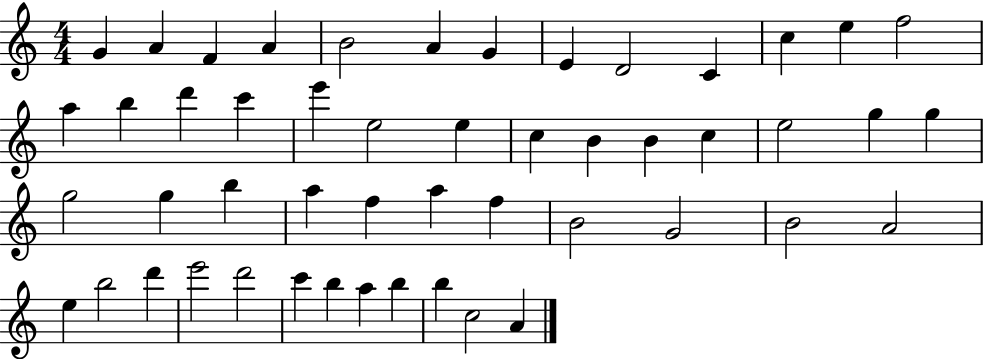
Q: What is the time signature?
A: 4/4